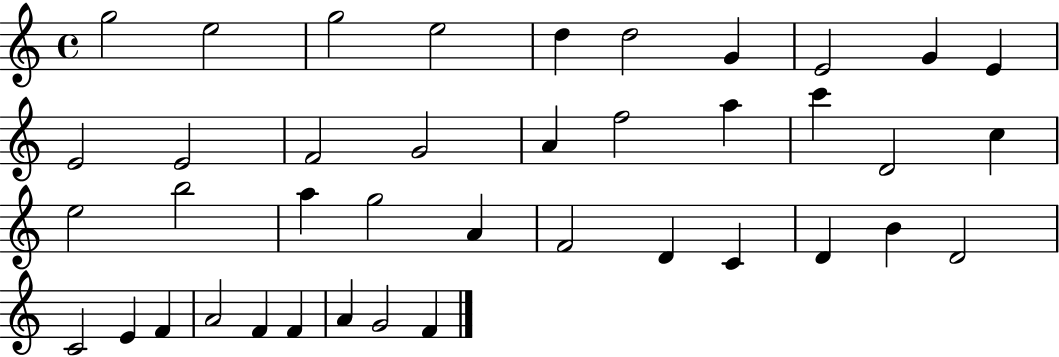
{
  \clef treble
  \time 4/4
  \defaultTimeSignature
  \key c \major
  g''2 e''2 | g''2 e''2 | d''4 d''2 g'4 | e'2 g'4 e'4 | \break e'2 e'2 | f'2 g'2 | a'4 f''2 a''4 | c'''4 d'2 c''4 | \break e''2 b''2 | a''4 g''2 a'4 | f'2 d'4 c'4 | d'4 b'4 d'2 | \break c'2 e'4 f'4 | a'2 f'4 f'4 | a'4 g'2 f'4 | \bar "|."
}